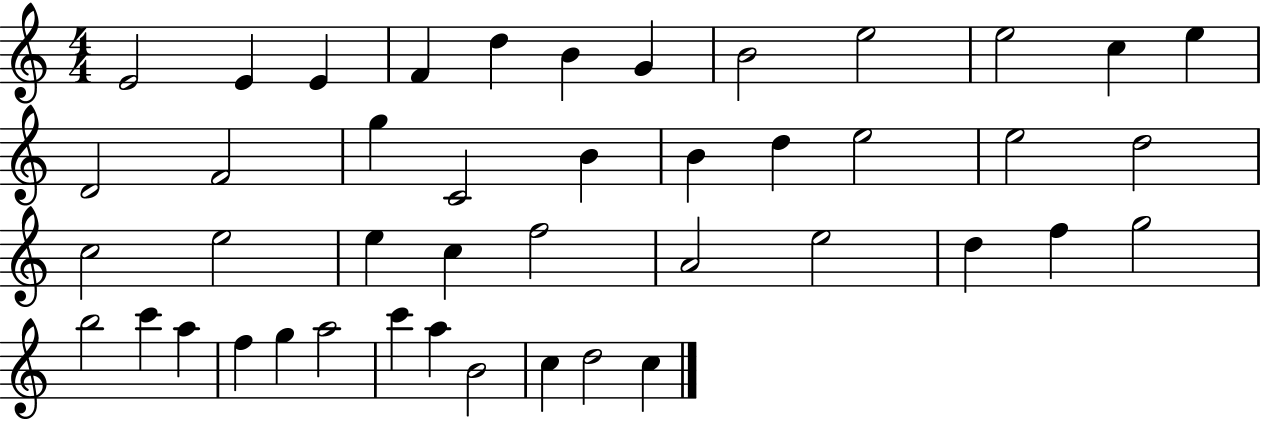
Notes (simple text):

E4/h E4/q E4/q F4/q D5/q B4/q G4/q B4/h E5/h E5/h C5/q E5/q D4/h F4/h G5/q C4/h B4/q B4/q D5/q E5/h E5/h D5/h C5/h E5/h E5/q C5/q F5/h A4/h E5/h D5/q F5/q G5/h B5/h C6/q A5/q F5/q G5/q A5/h C6/q A5/q B4/h C5/q D5/h C5/q